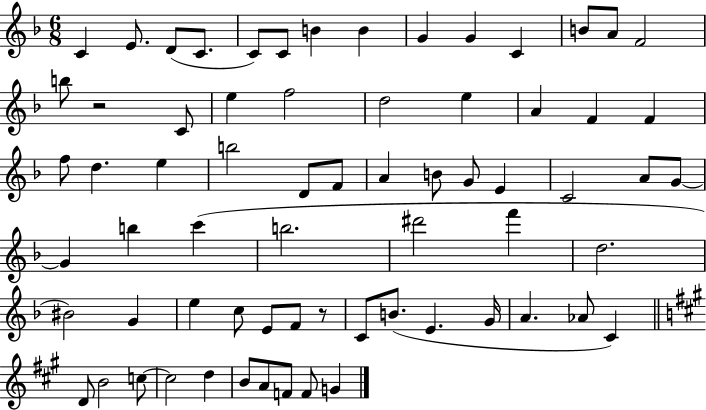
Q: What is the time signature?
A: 6/8